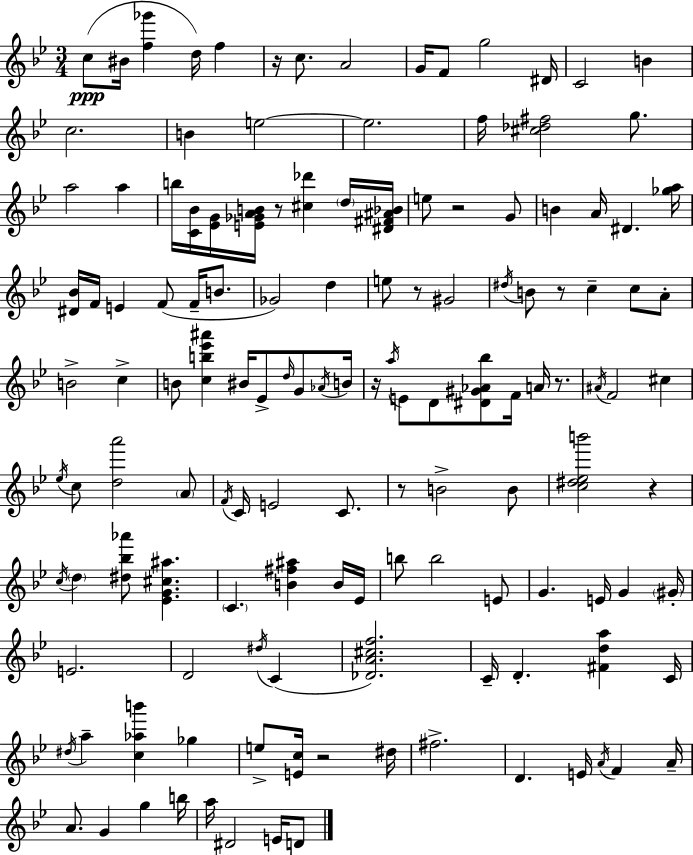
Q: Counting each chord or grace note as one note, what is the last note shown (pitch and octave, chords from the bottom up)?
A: D4